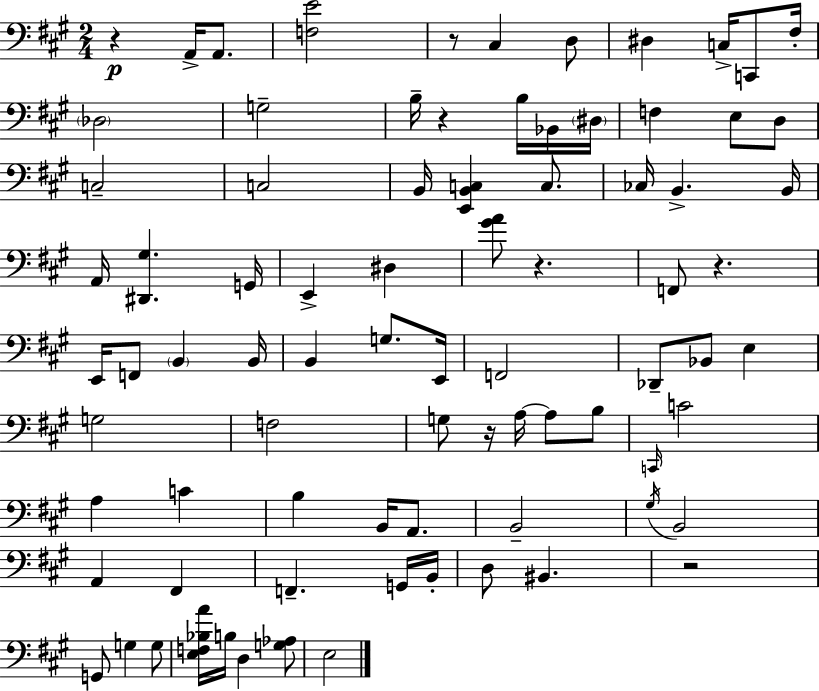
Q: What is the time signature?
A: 2/4